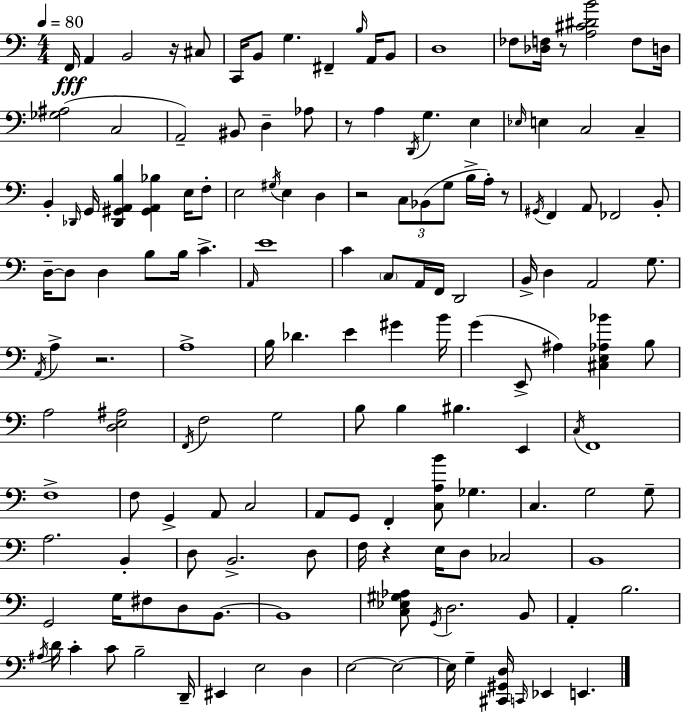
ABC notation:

X:1
T:
M:4/4
L:1/8
Q:1/4=80
K:Am clef=bass
!fff!F,,/2 A,,2 B,,4 z/2 ^C, | C,,/2 B,, G,3 !tenuto!^F,,2 {B,/2} A,,/2 B,, | D,8 | _F, [_D,=F,]/2 z [A,^C^DB]4 =F, =D,/2 |
([_G,^A,]4 C,4 | !tenuto!A,,4) ^B,, !tenuto!D,2 _A, | z A,2 {/D,,/2} G,3 E,2 | {_E,/2} =E,2 C,4 !tenuto!C,2 |
.B,,2 {_D,,/2} G,,/2 [_D,,^G,,A,,B,]2 [^G,,A,,_B,]2 E,/2 .F, | E,4 {/^G,/2} E,2 D,2 | z4 (3C, (_B,, G, !accent!=B,/2 .A,/2) z | {/^G,,/2} F,,2 A,, _F,,4 .B,, |
!tenuto!D,/2- D, D,2 B, B,/2 !accent!C3 | {A,,/2} E8 | C2 C, A,,/2 F,,/2 D,,4 | !accent!B,,/2 D,2 A,,4 G,3/2 |
{/A,,/2} !accent!A,2 z6 | !accent!A,8 | B,/2 _D3 E2 ^G2 B/2 | (G2 !accent!E,, ^A,2) [^C,E,_A,_B]2 =B, |
A,4 [D,E,^A,]4 | {/F,,/2} F,4 G,4 | B, B,2 ^B,3 E,,2 | {/C,/2} F,,8 |
!accent!F,8 | F, !accent!G,,2 A,, C,4 | A,, G,, .F,,2 [C,A,B] _G,3 | C,3 G,4 !tenuto!G, |
A,6 .B,,2 | D, !accent!B,,6 D, | F,/2 z2 E,/2 D, _C,4 | B,,8 |
G,,4 G,/2 ^F, D, B,,3/2- | B,,8 | [C,_E,^G,_A,] {/=G,,/2} D,6 B,, | .A,,2 B,6 |
{/^A,/2} D/2 .C2 C !tenuto!B,4 !tenuto!D,,/2 | ^E,,2 =E,4 D,2 | E,4- E,4- | E,/2 !tenuto!G,2 [^C,,^G,,D,]/2 {=C,,/2} _E,,2 =E,,3 |]